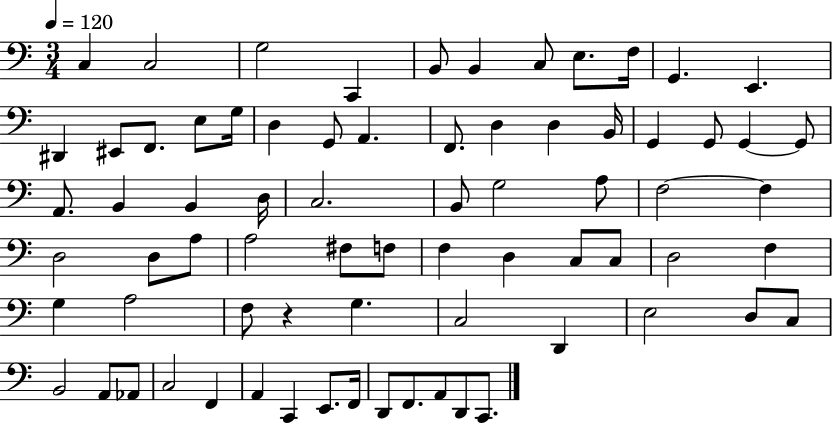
X:1
T:
M:3/4
L:1/8
Q:1/4=120
K:C clef=bass
C,2 C,4 | G,4 C,,2 | B,, B,,2 C, E,3/2 F,/2 | G,,3 E,,3 |
^D,,2 ^E,, F,,3/2 =E, G,/2 | D,2 G,, A,,3 | F,,3/2 D,2 D,2 B,,/2 | G,,2 G,, G,,2- G,, |
A,,3/2 B,,2 B,,2 D,/2 | C,6 | B,, G,4 A, | F,4- F,2 |
D,4 D, A, | A,4 ^F, =F, | F,2 D,2 C, C, | D,4 F,2 |
G,2 A,4 | F, z2 G,3 | C,4 D,,2 | E,4 D, C, |
B,,4 A,, _A,, | C,4 F,,2 | A,,2 C,,2 E,,3/2 F,,/2 | D,, F,,3/2 A,, D,, C,,3/2 |]